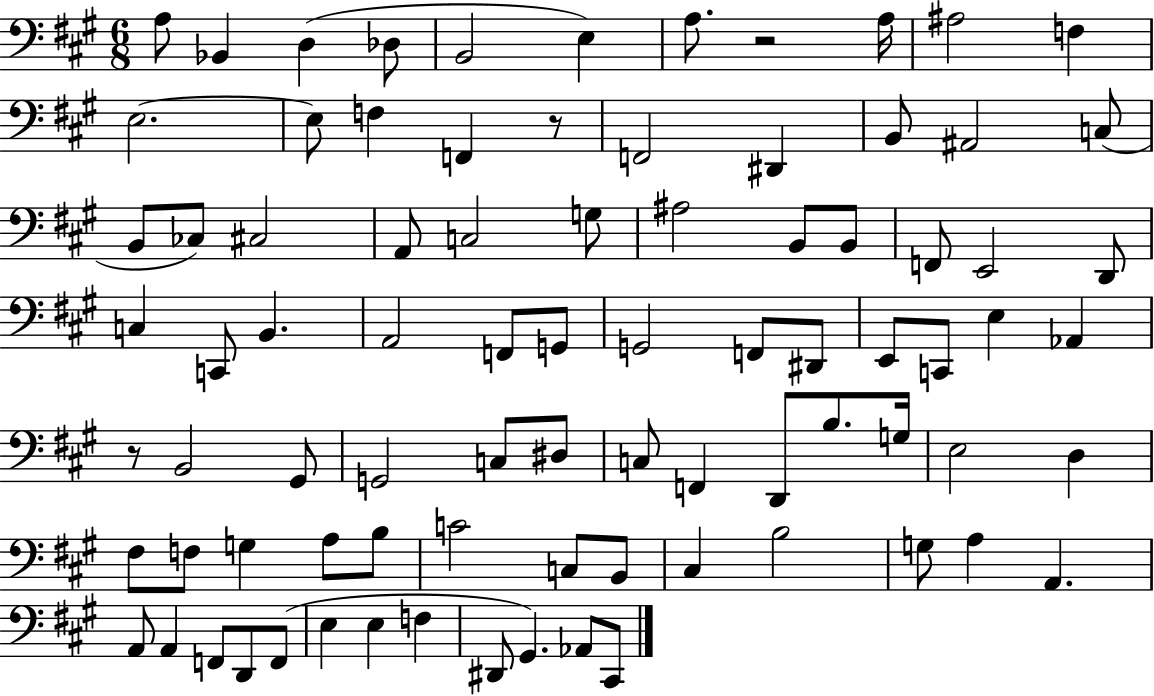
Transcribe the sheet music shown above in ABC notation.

X:1
T:
M:6/8
L:1/8
K:A clef=bass
A, _B,,2 (D,2 _D, | B,,4 E,2) | A,3/2 z4 A,/2 | ^A,4 =F,2 |
E,6- | E, =F,2 =F,,2 z | =F,,4 ^D,,2 | B,, ^A,,4 (=C, |
B,, _C,) ^C,4 | A,, =C,4 =G, | ^A,4 B,, B,, | =F,, E,,4 D,, |
=C,2 =C,, B,,3 | A,,4 =F,, =G,, | =G,,4 =F,, ^D,, | E,, =C,, E,2 _A,,2 |
z B,,4 G,, | =G,,4 =C, ^D, | =C, =F,,2 D,, B,3/2 =G,/2 | E,4 D,2 |
F, =F, =G,2 A, B, | =C4 =C, B,, | C,2 B,4 | =G, A,2 A,,3 |
A,, A,,2 =F,, D,, (=F,, | E,2 E,2 =F,2 | ^D,, G,,3) _A,, C,, |]